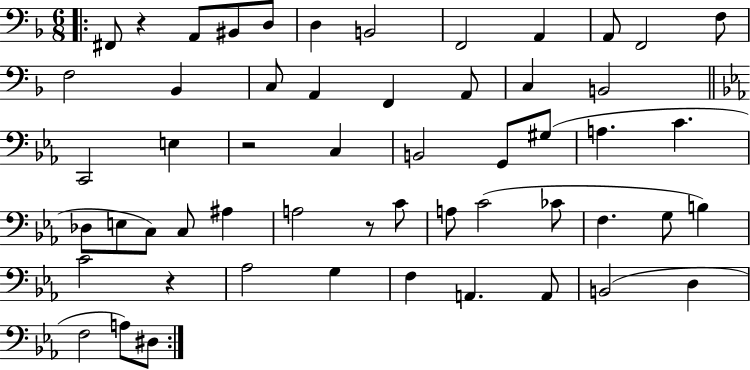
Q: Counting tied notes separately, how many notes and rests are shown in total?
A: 55